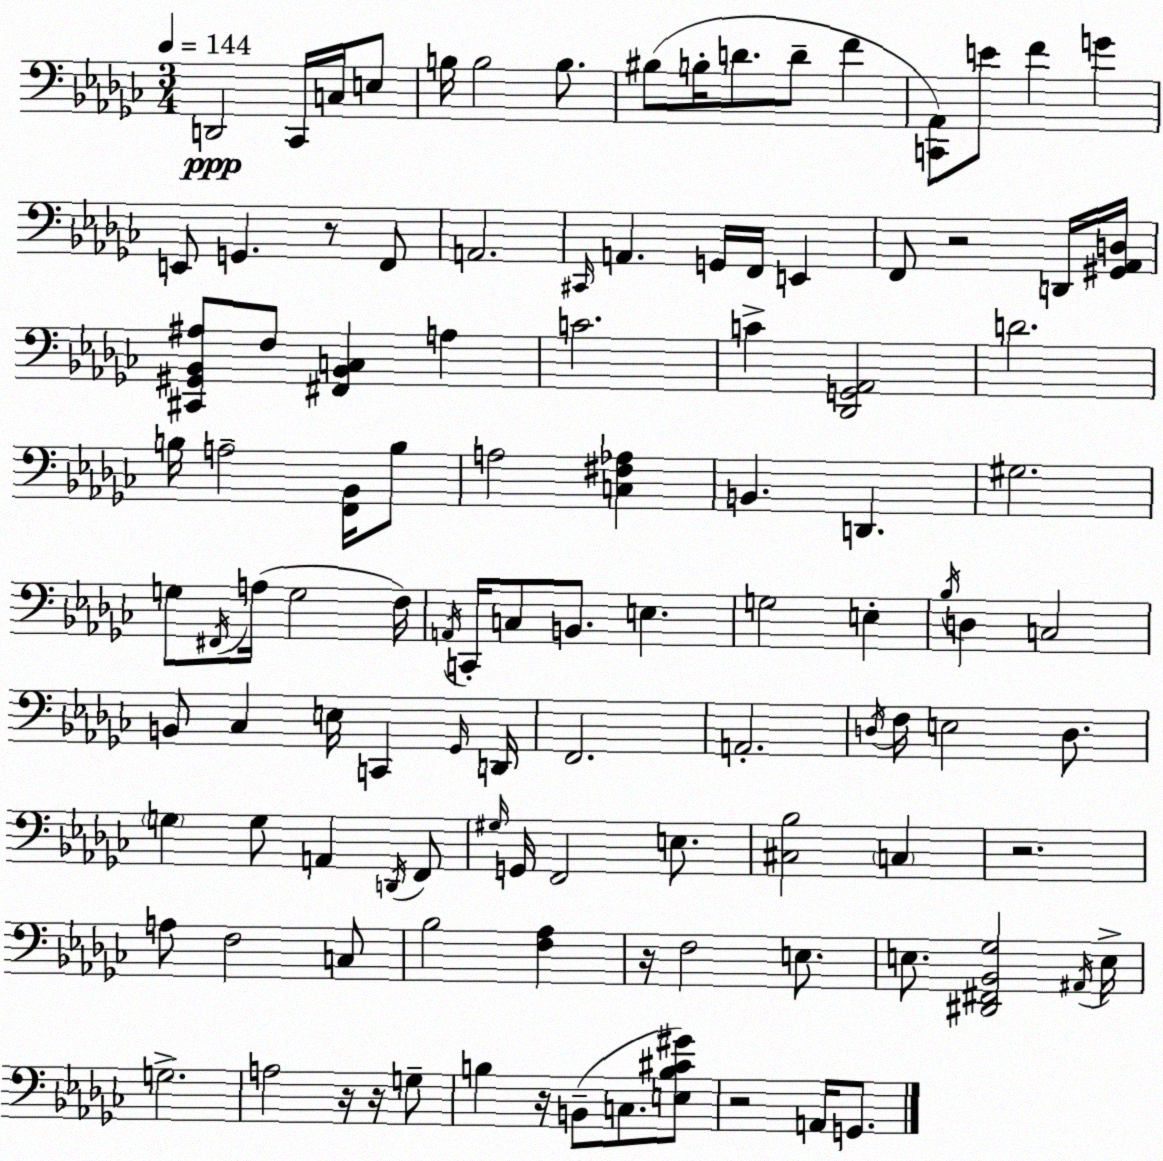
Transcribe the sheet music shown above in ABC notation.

X:1
T:
M:3/4
L:1/8
Q:1/4=144
K:Ebm clef=bass
!ppp!=D,,4 C,,/2 =C,/2 =E, | =B,/2 =B,4 =B,3/2 | (^B, .=B,/2 =D3/2 !tenuto!=D F2 | [=C,,A,,]) =E F2 =G2 |
=E,, =G,,3 z F,, | =A,,6 | {^C,,/2} =A,,3 =G,,/2 F,,/2 =E,,2 | F,, z4 =D,,/2 [^G,,A,,=D,]/2 |
[^C,,^G,,B,,^A,] F, [^F,,B,,=C,]2 =A,2 | =C6 | !accent!=C2 [D,,=G,,A,,]4 | =D6 |
=B,/2 !tenuto!=A,4 [F,,_B,,]/2 =B, | =A,4 [=C,^F,_A,]2 | =B,,3 =D,,3 | ^G,6 |
=G, {/^F,,/2} (=A,/2 =G,4 =F,/2) | {/=A,,/2} .=C,,/2 =C, =B,,3/2 =E,3 | =G,4 .=E,2 | {/B,/2} =D,2 =C,4 |
=B,, C,2 =E,/2 =C,,2 {G,,/2} =D,,/2 | F,,6 | .=A,,6 | {/=D,/2} F,/2 =E,4 =D,3/2 |
=G,2 =G, =A,,2 {/=D,,/2} F,, | {^G,/2} =G,,/2 F,,4 =E,3/2 | [^C,B,]4 =C,2 | z6 |
=A, F,4 =C, | B,4 [F,A,]2 | z/2 F,4 =E,3/2 | =E,3/2 [^D,,^F,,B,,G,]4 {/^A,,/2} !accent!=E,/2 |
!accent!=G,6 | =A,4 z/2 z/2 !tenuto!=G, | =B,2 z/2 (!tenuto!=B,, =C,3/2 [=E,=B,^C^G]) | z4 =A,,/2 =G,,3/2 |]